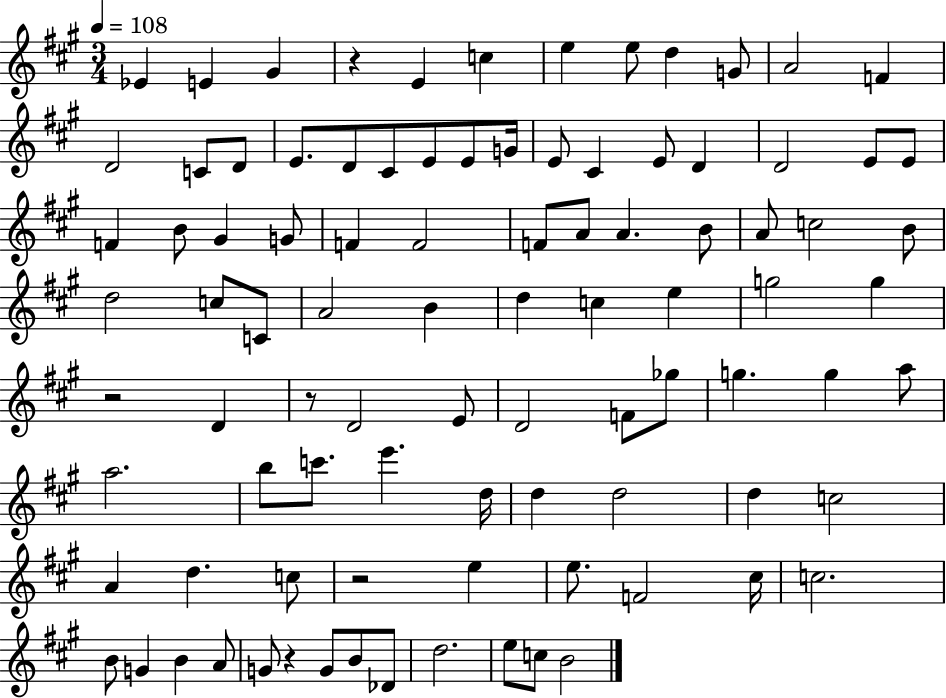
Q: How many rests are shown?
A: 5